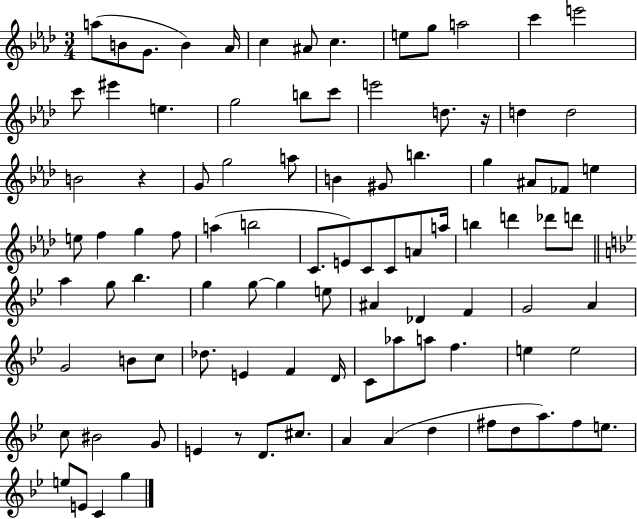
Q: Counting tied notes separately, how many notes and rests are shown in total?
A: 96